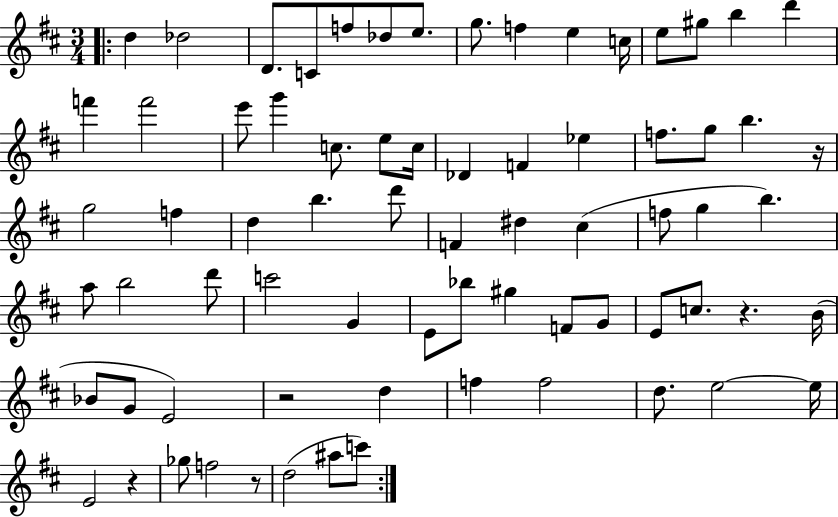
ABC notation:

X:1
T:
M:3/4
L:1/8
K:D
|: d2 _d4 | D3/2 =C =f _d e3/2 | g3/2 =f2 e2 =c/2 | e ^g b2 d'2 |
=f'2 =f'4 | e' g'2 =c3/2 e =c/2 | _D2 =F2 _e2 | =f3/2 g b3 z/2 |
g4 =f2 | d2 b3 d' | =F2 ^d2 (c2 | =f g2 b3) |
a b4 d' | =c'4 G2 | E _b ^g2 =F =G | E =c3/2 z3 (B/2 |
_B G E4) | z4 d2 | =f2 =f4 | d3/2 e4- e/2 |
E4 z2 | _g =f4 z | (d4 ^a =c') :|